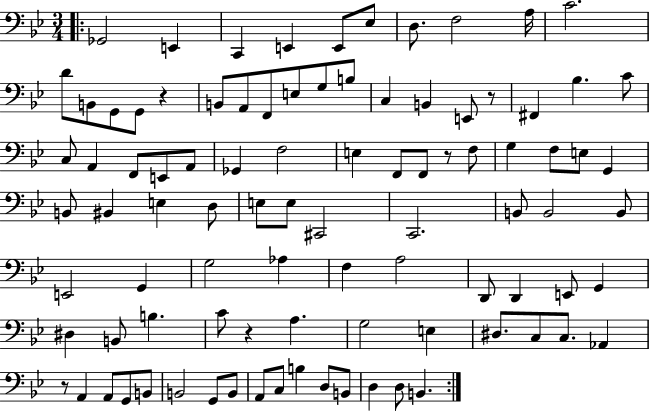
Gb2/h E2/q C2/q E2/q E2/e Eb3/e D3/e. F3/h A3/s C4/h. D4/e B2/e G2/e G2/e R/q B2/e A2/e F2/e E3/e G3/e B3/e C3/q B2/q E2/e R/e F#2/q Bb3/q. C4/e C3/e A2/q F2/e E2/e A2/e Gb2/q F3/h E3/q F2/e F2/e R/e F3/e G3/q F3/e E3/e G2/q B2/e B#2/q E3/q D3/e E3/e E3/e C#2/h C2/h. B2/e B2/h B2/e E2/h G2/q G3/h Ab3/q F3/q A3/h D2/e D2/q E2/e G2/q D#3/q B2/e B3/q. C4/e R/q A3/q. G3/h E3/q D#3/e. C3/e C3/e. Ab2/q R/e A2/q A2/e G2/e B2/e B2/h G2/e B2/e A2/e C3/e B3/q D3/e B2/e D3/q D3/e B2/q.